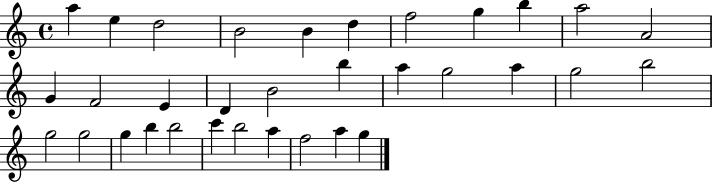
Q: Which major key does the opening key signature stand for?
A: C major